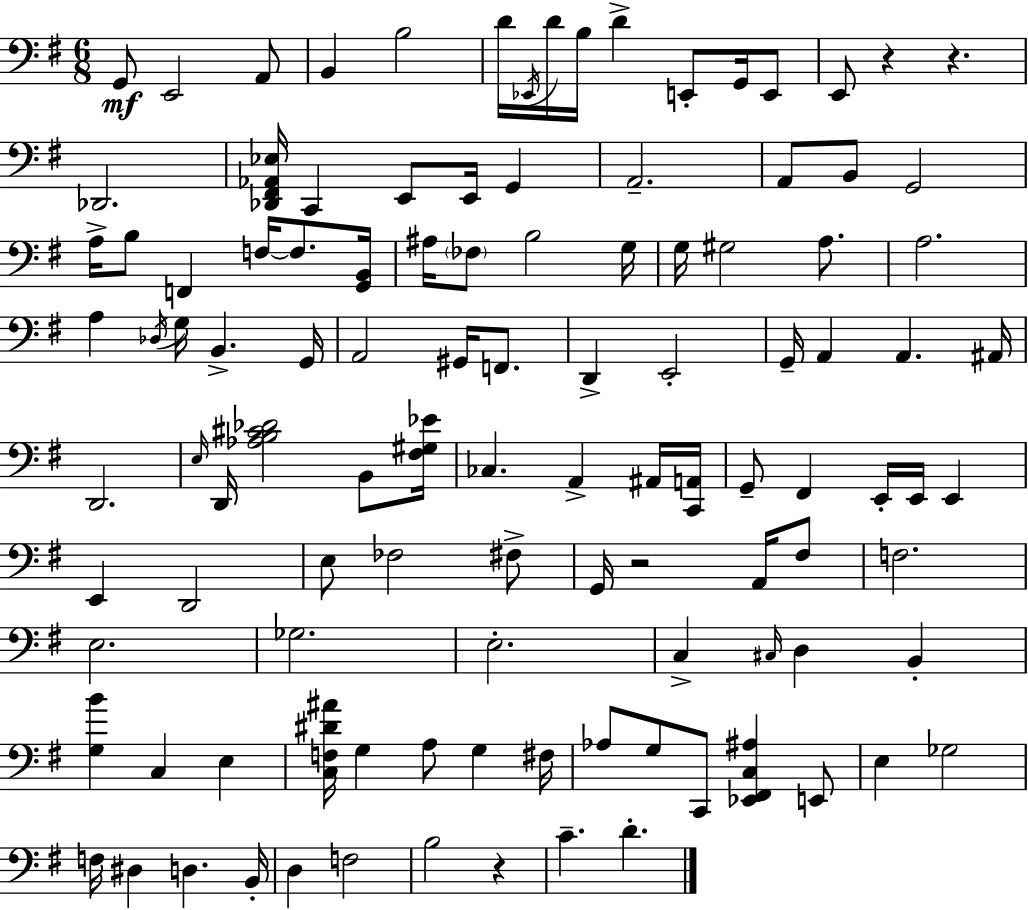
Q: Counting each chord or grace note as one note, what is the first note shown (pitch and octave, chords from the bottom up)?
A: G2